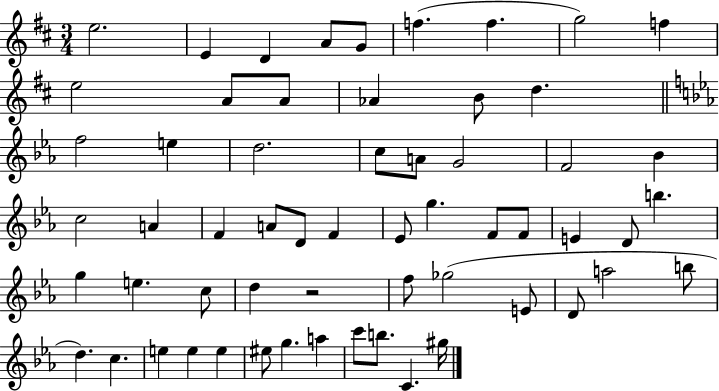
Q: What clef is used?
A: treble